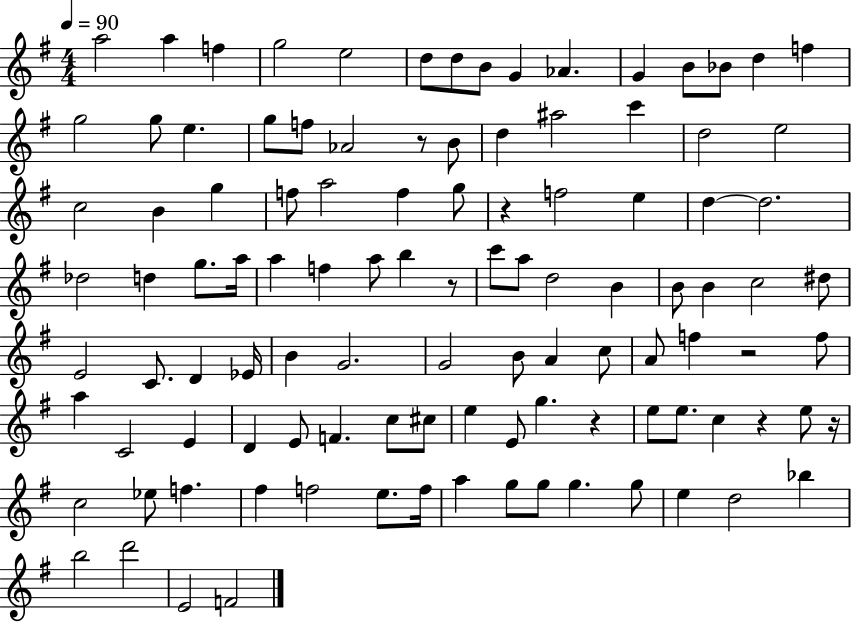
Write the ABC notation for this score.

X:1
T:
M:4/4
L:1/8
Q:1/4=90
K:G
a4 a2 =f2 | g4 e4 | d d B G2 _A3 | G2 B _B d2 =f2 |
g4 g e3 | g =f _A4 z B | d2 ^a4 c'2 | d4 e4 |
c4 B2 g2 | =f a4 =f2 g | z2 =f4 e2 | d2- d6 |
_d4 =d2 g3/2 a/2 | a2 =f2 a b2 z | c' a d4 B2 | B B2 c4 ^d |
E4 C3/2 D2 _E/2 | B2 G6 | G4 B A2 c | A =f2 z4 =f |
a2 C4 E2 | D2 E =F3 c ^c | e2 E g3 z2 | e e3/2 c2 z2 e z/2 |
c4 _e =f3 | f2 =f4 e3/2 =f/2 | a2 g g g3 g | e2 d4 _b2 |
b4 d'4 | E4 =F4 |]